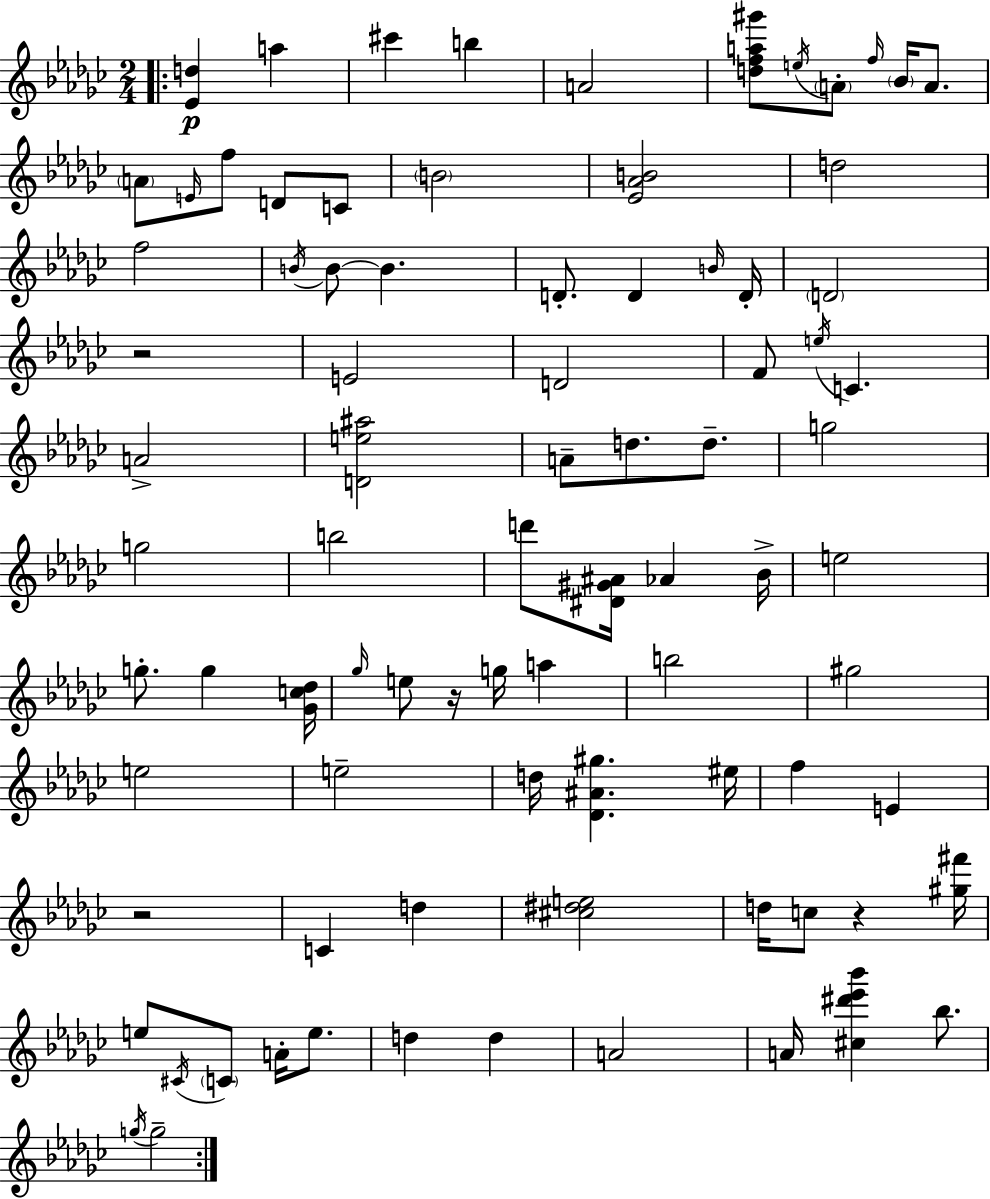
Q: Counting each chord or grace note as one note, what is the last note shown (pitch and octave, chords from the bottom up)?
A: G5